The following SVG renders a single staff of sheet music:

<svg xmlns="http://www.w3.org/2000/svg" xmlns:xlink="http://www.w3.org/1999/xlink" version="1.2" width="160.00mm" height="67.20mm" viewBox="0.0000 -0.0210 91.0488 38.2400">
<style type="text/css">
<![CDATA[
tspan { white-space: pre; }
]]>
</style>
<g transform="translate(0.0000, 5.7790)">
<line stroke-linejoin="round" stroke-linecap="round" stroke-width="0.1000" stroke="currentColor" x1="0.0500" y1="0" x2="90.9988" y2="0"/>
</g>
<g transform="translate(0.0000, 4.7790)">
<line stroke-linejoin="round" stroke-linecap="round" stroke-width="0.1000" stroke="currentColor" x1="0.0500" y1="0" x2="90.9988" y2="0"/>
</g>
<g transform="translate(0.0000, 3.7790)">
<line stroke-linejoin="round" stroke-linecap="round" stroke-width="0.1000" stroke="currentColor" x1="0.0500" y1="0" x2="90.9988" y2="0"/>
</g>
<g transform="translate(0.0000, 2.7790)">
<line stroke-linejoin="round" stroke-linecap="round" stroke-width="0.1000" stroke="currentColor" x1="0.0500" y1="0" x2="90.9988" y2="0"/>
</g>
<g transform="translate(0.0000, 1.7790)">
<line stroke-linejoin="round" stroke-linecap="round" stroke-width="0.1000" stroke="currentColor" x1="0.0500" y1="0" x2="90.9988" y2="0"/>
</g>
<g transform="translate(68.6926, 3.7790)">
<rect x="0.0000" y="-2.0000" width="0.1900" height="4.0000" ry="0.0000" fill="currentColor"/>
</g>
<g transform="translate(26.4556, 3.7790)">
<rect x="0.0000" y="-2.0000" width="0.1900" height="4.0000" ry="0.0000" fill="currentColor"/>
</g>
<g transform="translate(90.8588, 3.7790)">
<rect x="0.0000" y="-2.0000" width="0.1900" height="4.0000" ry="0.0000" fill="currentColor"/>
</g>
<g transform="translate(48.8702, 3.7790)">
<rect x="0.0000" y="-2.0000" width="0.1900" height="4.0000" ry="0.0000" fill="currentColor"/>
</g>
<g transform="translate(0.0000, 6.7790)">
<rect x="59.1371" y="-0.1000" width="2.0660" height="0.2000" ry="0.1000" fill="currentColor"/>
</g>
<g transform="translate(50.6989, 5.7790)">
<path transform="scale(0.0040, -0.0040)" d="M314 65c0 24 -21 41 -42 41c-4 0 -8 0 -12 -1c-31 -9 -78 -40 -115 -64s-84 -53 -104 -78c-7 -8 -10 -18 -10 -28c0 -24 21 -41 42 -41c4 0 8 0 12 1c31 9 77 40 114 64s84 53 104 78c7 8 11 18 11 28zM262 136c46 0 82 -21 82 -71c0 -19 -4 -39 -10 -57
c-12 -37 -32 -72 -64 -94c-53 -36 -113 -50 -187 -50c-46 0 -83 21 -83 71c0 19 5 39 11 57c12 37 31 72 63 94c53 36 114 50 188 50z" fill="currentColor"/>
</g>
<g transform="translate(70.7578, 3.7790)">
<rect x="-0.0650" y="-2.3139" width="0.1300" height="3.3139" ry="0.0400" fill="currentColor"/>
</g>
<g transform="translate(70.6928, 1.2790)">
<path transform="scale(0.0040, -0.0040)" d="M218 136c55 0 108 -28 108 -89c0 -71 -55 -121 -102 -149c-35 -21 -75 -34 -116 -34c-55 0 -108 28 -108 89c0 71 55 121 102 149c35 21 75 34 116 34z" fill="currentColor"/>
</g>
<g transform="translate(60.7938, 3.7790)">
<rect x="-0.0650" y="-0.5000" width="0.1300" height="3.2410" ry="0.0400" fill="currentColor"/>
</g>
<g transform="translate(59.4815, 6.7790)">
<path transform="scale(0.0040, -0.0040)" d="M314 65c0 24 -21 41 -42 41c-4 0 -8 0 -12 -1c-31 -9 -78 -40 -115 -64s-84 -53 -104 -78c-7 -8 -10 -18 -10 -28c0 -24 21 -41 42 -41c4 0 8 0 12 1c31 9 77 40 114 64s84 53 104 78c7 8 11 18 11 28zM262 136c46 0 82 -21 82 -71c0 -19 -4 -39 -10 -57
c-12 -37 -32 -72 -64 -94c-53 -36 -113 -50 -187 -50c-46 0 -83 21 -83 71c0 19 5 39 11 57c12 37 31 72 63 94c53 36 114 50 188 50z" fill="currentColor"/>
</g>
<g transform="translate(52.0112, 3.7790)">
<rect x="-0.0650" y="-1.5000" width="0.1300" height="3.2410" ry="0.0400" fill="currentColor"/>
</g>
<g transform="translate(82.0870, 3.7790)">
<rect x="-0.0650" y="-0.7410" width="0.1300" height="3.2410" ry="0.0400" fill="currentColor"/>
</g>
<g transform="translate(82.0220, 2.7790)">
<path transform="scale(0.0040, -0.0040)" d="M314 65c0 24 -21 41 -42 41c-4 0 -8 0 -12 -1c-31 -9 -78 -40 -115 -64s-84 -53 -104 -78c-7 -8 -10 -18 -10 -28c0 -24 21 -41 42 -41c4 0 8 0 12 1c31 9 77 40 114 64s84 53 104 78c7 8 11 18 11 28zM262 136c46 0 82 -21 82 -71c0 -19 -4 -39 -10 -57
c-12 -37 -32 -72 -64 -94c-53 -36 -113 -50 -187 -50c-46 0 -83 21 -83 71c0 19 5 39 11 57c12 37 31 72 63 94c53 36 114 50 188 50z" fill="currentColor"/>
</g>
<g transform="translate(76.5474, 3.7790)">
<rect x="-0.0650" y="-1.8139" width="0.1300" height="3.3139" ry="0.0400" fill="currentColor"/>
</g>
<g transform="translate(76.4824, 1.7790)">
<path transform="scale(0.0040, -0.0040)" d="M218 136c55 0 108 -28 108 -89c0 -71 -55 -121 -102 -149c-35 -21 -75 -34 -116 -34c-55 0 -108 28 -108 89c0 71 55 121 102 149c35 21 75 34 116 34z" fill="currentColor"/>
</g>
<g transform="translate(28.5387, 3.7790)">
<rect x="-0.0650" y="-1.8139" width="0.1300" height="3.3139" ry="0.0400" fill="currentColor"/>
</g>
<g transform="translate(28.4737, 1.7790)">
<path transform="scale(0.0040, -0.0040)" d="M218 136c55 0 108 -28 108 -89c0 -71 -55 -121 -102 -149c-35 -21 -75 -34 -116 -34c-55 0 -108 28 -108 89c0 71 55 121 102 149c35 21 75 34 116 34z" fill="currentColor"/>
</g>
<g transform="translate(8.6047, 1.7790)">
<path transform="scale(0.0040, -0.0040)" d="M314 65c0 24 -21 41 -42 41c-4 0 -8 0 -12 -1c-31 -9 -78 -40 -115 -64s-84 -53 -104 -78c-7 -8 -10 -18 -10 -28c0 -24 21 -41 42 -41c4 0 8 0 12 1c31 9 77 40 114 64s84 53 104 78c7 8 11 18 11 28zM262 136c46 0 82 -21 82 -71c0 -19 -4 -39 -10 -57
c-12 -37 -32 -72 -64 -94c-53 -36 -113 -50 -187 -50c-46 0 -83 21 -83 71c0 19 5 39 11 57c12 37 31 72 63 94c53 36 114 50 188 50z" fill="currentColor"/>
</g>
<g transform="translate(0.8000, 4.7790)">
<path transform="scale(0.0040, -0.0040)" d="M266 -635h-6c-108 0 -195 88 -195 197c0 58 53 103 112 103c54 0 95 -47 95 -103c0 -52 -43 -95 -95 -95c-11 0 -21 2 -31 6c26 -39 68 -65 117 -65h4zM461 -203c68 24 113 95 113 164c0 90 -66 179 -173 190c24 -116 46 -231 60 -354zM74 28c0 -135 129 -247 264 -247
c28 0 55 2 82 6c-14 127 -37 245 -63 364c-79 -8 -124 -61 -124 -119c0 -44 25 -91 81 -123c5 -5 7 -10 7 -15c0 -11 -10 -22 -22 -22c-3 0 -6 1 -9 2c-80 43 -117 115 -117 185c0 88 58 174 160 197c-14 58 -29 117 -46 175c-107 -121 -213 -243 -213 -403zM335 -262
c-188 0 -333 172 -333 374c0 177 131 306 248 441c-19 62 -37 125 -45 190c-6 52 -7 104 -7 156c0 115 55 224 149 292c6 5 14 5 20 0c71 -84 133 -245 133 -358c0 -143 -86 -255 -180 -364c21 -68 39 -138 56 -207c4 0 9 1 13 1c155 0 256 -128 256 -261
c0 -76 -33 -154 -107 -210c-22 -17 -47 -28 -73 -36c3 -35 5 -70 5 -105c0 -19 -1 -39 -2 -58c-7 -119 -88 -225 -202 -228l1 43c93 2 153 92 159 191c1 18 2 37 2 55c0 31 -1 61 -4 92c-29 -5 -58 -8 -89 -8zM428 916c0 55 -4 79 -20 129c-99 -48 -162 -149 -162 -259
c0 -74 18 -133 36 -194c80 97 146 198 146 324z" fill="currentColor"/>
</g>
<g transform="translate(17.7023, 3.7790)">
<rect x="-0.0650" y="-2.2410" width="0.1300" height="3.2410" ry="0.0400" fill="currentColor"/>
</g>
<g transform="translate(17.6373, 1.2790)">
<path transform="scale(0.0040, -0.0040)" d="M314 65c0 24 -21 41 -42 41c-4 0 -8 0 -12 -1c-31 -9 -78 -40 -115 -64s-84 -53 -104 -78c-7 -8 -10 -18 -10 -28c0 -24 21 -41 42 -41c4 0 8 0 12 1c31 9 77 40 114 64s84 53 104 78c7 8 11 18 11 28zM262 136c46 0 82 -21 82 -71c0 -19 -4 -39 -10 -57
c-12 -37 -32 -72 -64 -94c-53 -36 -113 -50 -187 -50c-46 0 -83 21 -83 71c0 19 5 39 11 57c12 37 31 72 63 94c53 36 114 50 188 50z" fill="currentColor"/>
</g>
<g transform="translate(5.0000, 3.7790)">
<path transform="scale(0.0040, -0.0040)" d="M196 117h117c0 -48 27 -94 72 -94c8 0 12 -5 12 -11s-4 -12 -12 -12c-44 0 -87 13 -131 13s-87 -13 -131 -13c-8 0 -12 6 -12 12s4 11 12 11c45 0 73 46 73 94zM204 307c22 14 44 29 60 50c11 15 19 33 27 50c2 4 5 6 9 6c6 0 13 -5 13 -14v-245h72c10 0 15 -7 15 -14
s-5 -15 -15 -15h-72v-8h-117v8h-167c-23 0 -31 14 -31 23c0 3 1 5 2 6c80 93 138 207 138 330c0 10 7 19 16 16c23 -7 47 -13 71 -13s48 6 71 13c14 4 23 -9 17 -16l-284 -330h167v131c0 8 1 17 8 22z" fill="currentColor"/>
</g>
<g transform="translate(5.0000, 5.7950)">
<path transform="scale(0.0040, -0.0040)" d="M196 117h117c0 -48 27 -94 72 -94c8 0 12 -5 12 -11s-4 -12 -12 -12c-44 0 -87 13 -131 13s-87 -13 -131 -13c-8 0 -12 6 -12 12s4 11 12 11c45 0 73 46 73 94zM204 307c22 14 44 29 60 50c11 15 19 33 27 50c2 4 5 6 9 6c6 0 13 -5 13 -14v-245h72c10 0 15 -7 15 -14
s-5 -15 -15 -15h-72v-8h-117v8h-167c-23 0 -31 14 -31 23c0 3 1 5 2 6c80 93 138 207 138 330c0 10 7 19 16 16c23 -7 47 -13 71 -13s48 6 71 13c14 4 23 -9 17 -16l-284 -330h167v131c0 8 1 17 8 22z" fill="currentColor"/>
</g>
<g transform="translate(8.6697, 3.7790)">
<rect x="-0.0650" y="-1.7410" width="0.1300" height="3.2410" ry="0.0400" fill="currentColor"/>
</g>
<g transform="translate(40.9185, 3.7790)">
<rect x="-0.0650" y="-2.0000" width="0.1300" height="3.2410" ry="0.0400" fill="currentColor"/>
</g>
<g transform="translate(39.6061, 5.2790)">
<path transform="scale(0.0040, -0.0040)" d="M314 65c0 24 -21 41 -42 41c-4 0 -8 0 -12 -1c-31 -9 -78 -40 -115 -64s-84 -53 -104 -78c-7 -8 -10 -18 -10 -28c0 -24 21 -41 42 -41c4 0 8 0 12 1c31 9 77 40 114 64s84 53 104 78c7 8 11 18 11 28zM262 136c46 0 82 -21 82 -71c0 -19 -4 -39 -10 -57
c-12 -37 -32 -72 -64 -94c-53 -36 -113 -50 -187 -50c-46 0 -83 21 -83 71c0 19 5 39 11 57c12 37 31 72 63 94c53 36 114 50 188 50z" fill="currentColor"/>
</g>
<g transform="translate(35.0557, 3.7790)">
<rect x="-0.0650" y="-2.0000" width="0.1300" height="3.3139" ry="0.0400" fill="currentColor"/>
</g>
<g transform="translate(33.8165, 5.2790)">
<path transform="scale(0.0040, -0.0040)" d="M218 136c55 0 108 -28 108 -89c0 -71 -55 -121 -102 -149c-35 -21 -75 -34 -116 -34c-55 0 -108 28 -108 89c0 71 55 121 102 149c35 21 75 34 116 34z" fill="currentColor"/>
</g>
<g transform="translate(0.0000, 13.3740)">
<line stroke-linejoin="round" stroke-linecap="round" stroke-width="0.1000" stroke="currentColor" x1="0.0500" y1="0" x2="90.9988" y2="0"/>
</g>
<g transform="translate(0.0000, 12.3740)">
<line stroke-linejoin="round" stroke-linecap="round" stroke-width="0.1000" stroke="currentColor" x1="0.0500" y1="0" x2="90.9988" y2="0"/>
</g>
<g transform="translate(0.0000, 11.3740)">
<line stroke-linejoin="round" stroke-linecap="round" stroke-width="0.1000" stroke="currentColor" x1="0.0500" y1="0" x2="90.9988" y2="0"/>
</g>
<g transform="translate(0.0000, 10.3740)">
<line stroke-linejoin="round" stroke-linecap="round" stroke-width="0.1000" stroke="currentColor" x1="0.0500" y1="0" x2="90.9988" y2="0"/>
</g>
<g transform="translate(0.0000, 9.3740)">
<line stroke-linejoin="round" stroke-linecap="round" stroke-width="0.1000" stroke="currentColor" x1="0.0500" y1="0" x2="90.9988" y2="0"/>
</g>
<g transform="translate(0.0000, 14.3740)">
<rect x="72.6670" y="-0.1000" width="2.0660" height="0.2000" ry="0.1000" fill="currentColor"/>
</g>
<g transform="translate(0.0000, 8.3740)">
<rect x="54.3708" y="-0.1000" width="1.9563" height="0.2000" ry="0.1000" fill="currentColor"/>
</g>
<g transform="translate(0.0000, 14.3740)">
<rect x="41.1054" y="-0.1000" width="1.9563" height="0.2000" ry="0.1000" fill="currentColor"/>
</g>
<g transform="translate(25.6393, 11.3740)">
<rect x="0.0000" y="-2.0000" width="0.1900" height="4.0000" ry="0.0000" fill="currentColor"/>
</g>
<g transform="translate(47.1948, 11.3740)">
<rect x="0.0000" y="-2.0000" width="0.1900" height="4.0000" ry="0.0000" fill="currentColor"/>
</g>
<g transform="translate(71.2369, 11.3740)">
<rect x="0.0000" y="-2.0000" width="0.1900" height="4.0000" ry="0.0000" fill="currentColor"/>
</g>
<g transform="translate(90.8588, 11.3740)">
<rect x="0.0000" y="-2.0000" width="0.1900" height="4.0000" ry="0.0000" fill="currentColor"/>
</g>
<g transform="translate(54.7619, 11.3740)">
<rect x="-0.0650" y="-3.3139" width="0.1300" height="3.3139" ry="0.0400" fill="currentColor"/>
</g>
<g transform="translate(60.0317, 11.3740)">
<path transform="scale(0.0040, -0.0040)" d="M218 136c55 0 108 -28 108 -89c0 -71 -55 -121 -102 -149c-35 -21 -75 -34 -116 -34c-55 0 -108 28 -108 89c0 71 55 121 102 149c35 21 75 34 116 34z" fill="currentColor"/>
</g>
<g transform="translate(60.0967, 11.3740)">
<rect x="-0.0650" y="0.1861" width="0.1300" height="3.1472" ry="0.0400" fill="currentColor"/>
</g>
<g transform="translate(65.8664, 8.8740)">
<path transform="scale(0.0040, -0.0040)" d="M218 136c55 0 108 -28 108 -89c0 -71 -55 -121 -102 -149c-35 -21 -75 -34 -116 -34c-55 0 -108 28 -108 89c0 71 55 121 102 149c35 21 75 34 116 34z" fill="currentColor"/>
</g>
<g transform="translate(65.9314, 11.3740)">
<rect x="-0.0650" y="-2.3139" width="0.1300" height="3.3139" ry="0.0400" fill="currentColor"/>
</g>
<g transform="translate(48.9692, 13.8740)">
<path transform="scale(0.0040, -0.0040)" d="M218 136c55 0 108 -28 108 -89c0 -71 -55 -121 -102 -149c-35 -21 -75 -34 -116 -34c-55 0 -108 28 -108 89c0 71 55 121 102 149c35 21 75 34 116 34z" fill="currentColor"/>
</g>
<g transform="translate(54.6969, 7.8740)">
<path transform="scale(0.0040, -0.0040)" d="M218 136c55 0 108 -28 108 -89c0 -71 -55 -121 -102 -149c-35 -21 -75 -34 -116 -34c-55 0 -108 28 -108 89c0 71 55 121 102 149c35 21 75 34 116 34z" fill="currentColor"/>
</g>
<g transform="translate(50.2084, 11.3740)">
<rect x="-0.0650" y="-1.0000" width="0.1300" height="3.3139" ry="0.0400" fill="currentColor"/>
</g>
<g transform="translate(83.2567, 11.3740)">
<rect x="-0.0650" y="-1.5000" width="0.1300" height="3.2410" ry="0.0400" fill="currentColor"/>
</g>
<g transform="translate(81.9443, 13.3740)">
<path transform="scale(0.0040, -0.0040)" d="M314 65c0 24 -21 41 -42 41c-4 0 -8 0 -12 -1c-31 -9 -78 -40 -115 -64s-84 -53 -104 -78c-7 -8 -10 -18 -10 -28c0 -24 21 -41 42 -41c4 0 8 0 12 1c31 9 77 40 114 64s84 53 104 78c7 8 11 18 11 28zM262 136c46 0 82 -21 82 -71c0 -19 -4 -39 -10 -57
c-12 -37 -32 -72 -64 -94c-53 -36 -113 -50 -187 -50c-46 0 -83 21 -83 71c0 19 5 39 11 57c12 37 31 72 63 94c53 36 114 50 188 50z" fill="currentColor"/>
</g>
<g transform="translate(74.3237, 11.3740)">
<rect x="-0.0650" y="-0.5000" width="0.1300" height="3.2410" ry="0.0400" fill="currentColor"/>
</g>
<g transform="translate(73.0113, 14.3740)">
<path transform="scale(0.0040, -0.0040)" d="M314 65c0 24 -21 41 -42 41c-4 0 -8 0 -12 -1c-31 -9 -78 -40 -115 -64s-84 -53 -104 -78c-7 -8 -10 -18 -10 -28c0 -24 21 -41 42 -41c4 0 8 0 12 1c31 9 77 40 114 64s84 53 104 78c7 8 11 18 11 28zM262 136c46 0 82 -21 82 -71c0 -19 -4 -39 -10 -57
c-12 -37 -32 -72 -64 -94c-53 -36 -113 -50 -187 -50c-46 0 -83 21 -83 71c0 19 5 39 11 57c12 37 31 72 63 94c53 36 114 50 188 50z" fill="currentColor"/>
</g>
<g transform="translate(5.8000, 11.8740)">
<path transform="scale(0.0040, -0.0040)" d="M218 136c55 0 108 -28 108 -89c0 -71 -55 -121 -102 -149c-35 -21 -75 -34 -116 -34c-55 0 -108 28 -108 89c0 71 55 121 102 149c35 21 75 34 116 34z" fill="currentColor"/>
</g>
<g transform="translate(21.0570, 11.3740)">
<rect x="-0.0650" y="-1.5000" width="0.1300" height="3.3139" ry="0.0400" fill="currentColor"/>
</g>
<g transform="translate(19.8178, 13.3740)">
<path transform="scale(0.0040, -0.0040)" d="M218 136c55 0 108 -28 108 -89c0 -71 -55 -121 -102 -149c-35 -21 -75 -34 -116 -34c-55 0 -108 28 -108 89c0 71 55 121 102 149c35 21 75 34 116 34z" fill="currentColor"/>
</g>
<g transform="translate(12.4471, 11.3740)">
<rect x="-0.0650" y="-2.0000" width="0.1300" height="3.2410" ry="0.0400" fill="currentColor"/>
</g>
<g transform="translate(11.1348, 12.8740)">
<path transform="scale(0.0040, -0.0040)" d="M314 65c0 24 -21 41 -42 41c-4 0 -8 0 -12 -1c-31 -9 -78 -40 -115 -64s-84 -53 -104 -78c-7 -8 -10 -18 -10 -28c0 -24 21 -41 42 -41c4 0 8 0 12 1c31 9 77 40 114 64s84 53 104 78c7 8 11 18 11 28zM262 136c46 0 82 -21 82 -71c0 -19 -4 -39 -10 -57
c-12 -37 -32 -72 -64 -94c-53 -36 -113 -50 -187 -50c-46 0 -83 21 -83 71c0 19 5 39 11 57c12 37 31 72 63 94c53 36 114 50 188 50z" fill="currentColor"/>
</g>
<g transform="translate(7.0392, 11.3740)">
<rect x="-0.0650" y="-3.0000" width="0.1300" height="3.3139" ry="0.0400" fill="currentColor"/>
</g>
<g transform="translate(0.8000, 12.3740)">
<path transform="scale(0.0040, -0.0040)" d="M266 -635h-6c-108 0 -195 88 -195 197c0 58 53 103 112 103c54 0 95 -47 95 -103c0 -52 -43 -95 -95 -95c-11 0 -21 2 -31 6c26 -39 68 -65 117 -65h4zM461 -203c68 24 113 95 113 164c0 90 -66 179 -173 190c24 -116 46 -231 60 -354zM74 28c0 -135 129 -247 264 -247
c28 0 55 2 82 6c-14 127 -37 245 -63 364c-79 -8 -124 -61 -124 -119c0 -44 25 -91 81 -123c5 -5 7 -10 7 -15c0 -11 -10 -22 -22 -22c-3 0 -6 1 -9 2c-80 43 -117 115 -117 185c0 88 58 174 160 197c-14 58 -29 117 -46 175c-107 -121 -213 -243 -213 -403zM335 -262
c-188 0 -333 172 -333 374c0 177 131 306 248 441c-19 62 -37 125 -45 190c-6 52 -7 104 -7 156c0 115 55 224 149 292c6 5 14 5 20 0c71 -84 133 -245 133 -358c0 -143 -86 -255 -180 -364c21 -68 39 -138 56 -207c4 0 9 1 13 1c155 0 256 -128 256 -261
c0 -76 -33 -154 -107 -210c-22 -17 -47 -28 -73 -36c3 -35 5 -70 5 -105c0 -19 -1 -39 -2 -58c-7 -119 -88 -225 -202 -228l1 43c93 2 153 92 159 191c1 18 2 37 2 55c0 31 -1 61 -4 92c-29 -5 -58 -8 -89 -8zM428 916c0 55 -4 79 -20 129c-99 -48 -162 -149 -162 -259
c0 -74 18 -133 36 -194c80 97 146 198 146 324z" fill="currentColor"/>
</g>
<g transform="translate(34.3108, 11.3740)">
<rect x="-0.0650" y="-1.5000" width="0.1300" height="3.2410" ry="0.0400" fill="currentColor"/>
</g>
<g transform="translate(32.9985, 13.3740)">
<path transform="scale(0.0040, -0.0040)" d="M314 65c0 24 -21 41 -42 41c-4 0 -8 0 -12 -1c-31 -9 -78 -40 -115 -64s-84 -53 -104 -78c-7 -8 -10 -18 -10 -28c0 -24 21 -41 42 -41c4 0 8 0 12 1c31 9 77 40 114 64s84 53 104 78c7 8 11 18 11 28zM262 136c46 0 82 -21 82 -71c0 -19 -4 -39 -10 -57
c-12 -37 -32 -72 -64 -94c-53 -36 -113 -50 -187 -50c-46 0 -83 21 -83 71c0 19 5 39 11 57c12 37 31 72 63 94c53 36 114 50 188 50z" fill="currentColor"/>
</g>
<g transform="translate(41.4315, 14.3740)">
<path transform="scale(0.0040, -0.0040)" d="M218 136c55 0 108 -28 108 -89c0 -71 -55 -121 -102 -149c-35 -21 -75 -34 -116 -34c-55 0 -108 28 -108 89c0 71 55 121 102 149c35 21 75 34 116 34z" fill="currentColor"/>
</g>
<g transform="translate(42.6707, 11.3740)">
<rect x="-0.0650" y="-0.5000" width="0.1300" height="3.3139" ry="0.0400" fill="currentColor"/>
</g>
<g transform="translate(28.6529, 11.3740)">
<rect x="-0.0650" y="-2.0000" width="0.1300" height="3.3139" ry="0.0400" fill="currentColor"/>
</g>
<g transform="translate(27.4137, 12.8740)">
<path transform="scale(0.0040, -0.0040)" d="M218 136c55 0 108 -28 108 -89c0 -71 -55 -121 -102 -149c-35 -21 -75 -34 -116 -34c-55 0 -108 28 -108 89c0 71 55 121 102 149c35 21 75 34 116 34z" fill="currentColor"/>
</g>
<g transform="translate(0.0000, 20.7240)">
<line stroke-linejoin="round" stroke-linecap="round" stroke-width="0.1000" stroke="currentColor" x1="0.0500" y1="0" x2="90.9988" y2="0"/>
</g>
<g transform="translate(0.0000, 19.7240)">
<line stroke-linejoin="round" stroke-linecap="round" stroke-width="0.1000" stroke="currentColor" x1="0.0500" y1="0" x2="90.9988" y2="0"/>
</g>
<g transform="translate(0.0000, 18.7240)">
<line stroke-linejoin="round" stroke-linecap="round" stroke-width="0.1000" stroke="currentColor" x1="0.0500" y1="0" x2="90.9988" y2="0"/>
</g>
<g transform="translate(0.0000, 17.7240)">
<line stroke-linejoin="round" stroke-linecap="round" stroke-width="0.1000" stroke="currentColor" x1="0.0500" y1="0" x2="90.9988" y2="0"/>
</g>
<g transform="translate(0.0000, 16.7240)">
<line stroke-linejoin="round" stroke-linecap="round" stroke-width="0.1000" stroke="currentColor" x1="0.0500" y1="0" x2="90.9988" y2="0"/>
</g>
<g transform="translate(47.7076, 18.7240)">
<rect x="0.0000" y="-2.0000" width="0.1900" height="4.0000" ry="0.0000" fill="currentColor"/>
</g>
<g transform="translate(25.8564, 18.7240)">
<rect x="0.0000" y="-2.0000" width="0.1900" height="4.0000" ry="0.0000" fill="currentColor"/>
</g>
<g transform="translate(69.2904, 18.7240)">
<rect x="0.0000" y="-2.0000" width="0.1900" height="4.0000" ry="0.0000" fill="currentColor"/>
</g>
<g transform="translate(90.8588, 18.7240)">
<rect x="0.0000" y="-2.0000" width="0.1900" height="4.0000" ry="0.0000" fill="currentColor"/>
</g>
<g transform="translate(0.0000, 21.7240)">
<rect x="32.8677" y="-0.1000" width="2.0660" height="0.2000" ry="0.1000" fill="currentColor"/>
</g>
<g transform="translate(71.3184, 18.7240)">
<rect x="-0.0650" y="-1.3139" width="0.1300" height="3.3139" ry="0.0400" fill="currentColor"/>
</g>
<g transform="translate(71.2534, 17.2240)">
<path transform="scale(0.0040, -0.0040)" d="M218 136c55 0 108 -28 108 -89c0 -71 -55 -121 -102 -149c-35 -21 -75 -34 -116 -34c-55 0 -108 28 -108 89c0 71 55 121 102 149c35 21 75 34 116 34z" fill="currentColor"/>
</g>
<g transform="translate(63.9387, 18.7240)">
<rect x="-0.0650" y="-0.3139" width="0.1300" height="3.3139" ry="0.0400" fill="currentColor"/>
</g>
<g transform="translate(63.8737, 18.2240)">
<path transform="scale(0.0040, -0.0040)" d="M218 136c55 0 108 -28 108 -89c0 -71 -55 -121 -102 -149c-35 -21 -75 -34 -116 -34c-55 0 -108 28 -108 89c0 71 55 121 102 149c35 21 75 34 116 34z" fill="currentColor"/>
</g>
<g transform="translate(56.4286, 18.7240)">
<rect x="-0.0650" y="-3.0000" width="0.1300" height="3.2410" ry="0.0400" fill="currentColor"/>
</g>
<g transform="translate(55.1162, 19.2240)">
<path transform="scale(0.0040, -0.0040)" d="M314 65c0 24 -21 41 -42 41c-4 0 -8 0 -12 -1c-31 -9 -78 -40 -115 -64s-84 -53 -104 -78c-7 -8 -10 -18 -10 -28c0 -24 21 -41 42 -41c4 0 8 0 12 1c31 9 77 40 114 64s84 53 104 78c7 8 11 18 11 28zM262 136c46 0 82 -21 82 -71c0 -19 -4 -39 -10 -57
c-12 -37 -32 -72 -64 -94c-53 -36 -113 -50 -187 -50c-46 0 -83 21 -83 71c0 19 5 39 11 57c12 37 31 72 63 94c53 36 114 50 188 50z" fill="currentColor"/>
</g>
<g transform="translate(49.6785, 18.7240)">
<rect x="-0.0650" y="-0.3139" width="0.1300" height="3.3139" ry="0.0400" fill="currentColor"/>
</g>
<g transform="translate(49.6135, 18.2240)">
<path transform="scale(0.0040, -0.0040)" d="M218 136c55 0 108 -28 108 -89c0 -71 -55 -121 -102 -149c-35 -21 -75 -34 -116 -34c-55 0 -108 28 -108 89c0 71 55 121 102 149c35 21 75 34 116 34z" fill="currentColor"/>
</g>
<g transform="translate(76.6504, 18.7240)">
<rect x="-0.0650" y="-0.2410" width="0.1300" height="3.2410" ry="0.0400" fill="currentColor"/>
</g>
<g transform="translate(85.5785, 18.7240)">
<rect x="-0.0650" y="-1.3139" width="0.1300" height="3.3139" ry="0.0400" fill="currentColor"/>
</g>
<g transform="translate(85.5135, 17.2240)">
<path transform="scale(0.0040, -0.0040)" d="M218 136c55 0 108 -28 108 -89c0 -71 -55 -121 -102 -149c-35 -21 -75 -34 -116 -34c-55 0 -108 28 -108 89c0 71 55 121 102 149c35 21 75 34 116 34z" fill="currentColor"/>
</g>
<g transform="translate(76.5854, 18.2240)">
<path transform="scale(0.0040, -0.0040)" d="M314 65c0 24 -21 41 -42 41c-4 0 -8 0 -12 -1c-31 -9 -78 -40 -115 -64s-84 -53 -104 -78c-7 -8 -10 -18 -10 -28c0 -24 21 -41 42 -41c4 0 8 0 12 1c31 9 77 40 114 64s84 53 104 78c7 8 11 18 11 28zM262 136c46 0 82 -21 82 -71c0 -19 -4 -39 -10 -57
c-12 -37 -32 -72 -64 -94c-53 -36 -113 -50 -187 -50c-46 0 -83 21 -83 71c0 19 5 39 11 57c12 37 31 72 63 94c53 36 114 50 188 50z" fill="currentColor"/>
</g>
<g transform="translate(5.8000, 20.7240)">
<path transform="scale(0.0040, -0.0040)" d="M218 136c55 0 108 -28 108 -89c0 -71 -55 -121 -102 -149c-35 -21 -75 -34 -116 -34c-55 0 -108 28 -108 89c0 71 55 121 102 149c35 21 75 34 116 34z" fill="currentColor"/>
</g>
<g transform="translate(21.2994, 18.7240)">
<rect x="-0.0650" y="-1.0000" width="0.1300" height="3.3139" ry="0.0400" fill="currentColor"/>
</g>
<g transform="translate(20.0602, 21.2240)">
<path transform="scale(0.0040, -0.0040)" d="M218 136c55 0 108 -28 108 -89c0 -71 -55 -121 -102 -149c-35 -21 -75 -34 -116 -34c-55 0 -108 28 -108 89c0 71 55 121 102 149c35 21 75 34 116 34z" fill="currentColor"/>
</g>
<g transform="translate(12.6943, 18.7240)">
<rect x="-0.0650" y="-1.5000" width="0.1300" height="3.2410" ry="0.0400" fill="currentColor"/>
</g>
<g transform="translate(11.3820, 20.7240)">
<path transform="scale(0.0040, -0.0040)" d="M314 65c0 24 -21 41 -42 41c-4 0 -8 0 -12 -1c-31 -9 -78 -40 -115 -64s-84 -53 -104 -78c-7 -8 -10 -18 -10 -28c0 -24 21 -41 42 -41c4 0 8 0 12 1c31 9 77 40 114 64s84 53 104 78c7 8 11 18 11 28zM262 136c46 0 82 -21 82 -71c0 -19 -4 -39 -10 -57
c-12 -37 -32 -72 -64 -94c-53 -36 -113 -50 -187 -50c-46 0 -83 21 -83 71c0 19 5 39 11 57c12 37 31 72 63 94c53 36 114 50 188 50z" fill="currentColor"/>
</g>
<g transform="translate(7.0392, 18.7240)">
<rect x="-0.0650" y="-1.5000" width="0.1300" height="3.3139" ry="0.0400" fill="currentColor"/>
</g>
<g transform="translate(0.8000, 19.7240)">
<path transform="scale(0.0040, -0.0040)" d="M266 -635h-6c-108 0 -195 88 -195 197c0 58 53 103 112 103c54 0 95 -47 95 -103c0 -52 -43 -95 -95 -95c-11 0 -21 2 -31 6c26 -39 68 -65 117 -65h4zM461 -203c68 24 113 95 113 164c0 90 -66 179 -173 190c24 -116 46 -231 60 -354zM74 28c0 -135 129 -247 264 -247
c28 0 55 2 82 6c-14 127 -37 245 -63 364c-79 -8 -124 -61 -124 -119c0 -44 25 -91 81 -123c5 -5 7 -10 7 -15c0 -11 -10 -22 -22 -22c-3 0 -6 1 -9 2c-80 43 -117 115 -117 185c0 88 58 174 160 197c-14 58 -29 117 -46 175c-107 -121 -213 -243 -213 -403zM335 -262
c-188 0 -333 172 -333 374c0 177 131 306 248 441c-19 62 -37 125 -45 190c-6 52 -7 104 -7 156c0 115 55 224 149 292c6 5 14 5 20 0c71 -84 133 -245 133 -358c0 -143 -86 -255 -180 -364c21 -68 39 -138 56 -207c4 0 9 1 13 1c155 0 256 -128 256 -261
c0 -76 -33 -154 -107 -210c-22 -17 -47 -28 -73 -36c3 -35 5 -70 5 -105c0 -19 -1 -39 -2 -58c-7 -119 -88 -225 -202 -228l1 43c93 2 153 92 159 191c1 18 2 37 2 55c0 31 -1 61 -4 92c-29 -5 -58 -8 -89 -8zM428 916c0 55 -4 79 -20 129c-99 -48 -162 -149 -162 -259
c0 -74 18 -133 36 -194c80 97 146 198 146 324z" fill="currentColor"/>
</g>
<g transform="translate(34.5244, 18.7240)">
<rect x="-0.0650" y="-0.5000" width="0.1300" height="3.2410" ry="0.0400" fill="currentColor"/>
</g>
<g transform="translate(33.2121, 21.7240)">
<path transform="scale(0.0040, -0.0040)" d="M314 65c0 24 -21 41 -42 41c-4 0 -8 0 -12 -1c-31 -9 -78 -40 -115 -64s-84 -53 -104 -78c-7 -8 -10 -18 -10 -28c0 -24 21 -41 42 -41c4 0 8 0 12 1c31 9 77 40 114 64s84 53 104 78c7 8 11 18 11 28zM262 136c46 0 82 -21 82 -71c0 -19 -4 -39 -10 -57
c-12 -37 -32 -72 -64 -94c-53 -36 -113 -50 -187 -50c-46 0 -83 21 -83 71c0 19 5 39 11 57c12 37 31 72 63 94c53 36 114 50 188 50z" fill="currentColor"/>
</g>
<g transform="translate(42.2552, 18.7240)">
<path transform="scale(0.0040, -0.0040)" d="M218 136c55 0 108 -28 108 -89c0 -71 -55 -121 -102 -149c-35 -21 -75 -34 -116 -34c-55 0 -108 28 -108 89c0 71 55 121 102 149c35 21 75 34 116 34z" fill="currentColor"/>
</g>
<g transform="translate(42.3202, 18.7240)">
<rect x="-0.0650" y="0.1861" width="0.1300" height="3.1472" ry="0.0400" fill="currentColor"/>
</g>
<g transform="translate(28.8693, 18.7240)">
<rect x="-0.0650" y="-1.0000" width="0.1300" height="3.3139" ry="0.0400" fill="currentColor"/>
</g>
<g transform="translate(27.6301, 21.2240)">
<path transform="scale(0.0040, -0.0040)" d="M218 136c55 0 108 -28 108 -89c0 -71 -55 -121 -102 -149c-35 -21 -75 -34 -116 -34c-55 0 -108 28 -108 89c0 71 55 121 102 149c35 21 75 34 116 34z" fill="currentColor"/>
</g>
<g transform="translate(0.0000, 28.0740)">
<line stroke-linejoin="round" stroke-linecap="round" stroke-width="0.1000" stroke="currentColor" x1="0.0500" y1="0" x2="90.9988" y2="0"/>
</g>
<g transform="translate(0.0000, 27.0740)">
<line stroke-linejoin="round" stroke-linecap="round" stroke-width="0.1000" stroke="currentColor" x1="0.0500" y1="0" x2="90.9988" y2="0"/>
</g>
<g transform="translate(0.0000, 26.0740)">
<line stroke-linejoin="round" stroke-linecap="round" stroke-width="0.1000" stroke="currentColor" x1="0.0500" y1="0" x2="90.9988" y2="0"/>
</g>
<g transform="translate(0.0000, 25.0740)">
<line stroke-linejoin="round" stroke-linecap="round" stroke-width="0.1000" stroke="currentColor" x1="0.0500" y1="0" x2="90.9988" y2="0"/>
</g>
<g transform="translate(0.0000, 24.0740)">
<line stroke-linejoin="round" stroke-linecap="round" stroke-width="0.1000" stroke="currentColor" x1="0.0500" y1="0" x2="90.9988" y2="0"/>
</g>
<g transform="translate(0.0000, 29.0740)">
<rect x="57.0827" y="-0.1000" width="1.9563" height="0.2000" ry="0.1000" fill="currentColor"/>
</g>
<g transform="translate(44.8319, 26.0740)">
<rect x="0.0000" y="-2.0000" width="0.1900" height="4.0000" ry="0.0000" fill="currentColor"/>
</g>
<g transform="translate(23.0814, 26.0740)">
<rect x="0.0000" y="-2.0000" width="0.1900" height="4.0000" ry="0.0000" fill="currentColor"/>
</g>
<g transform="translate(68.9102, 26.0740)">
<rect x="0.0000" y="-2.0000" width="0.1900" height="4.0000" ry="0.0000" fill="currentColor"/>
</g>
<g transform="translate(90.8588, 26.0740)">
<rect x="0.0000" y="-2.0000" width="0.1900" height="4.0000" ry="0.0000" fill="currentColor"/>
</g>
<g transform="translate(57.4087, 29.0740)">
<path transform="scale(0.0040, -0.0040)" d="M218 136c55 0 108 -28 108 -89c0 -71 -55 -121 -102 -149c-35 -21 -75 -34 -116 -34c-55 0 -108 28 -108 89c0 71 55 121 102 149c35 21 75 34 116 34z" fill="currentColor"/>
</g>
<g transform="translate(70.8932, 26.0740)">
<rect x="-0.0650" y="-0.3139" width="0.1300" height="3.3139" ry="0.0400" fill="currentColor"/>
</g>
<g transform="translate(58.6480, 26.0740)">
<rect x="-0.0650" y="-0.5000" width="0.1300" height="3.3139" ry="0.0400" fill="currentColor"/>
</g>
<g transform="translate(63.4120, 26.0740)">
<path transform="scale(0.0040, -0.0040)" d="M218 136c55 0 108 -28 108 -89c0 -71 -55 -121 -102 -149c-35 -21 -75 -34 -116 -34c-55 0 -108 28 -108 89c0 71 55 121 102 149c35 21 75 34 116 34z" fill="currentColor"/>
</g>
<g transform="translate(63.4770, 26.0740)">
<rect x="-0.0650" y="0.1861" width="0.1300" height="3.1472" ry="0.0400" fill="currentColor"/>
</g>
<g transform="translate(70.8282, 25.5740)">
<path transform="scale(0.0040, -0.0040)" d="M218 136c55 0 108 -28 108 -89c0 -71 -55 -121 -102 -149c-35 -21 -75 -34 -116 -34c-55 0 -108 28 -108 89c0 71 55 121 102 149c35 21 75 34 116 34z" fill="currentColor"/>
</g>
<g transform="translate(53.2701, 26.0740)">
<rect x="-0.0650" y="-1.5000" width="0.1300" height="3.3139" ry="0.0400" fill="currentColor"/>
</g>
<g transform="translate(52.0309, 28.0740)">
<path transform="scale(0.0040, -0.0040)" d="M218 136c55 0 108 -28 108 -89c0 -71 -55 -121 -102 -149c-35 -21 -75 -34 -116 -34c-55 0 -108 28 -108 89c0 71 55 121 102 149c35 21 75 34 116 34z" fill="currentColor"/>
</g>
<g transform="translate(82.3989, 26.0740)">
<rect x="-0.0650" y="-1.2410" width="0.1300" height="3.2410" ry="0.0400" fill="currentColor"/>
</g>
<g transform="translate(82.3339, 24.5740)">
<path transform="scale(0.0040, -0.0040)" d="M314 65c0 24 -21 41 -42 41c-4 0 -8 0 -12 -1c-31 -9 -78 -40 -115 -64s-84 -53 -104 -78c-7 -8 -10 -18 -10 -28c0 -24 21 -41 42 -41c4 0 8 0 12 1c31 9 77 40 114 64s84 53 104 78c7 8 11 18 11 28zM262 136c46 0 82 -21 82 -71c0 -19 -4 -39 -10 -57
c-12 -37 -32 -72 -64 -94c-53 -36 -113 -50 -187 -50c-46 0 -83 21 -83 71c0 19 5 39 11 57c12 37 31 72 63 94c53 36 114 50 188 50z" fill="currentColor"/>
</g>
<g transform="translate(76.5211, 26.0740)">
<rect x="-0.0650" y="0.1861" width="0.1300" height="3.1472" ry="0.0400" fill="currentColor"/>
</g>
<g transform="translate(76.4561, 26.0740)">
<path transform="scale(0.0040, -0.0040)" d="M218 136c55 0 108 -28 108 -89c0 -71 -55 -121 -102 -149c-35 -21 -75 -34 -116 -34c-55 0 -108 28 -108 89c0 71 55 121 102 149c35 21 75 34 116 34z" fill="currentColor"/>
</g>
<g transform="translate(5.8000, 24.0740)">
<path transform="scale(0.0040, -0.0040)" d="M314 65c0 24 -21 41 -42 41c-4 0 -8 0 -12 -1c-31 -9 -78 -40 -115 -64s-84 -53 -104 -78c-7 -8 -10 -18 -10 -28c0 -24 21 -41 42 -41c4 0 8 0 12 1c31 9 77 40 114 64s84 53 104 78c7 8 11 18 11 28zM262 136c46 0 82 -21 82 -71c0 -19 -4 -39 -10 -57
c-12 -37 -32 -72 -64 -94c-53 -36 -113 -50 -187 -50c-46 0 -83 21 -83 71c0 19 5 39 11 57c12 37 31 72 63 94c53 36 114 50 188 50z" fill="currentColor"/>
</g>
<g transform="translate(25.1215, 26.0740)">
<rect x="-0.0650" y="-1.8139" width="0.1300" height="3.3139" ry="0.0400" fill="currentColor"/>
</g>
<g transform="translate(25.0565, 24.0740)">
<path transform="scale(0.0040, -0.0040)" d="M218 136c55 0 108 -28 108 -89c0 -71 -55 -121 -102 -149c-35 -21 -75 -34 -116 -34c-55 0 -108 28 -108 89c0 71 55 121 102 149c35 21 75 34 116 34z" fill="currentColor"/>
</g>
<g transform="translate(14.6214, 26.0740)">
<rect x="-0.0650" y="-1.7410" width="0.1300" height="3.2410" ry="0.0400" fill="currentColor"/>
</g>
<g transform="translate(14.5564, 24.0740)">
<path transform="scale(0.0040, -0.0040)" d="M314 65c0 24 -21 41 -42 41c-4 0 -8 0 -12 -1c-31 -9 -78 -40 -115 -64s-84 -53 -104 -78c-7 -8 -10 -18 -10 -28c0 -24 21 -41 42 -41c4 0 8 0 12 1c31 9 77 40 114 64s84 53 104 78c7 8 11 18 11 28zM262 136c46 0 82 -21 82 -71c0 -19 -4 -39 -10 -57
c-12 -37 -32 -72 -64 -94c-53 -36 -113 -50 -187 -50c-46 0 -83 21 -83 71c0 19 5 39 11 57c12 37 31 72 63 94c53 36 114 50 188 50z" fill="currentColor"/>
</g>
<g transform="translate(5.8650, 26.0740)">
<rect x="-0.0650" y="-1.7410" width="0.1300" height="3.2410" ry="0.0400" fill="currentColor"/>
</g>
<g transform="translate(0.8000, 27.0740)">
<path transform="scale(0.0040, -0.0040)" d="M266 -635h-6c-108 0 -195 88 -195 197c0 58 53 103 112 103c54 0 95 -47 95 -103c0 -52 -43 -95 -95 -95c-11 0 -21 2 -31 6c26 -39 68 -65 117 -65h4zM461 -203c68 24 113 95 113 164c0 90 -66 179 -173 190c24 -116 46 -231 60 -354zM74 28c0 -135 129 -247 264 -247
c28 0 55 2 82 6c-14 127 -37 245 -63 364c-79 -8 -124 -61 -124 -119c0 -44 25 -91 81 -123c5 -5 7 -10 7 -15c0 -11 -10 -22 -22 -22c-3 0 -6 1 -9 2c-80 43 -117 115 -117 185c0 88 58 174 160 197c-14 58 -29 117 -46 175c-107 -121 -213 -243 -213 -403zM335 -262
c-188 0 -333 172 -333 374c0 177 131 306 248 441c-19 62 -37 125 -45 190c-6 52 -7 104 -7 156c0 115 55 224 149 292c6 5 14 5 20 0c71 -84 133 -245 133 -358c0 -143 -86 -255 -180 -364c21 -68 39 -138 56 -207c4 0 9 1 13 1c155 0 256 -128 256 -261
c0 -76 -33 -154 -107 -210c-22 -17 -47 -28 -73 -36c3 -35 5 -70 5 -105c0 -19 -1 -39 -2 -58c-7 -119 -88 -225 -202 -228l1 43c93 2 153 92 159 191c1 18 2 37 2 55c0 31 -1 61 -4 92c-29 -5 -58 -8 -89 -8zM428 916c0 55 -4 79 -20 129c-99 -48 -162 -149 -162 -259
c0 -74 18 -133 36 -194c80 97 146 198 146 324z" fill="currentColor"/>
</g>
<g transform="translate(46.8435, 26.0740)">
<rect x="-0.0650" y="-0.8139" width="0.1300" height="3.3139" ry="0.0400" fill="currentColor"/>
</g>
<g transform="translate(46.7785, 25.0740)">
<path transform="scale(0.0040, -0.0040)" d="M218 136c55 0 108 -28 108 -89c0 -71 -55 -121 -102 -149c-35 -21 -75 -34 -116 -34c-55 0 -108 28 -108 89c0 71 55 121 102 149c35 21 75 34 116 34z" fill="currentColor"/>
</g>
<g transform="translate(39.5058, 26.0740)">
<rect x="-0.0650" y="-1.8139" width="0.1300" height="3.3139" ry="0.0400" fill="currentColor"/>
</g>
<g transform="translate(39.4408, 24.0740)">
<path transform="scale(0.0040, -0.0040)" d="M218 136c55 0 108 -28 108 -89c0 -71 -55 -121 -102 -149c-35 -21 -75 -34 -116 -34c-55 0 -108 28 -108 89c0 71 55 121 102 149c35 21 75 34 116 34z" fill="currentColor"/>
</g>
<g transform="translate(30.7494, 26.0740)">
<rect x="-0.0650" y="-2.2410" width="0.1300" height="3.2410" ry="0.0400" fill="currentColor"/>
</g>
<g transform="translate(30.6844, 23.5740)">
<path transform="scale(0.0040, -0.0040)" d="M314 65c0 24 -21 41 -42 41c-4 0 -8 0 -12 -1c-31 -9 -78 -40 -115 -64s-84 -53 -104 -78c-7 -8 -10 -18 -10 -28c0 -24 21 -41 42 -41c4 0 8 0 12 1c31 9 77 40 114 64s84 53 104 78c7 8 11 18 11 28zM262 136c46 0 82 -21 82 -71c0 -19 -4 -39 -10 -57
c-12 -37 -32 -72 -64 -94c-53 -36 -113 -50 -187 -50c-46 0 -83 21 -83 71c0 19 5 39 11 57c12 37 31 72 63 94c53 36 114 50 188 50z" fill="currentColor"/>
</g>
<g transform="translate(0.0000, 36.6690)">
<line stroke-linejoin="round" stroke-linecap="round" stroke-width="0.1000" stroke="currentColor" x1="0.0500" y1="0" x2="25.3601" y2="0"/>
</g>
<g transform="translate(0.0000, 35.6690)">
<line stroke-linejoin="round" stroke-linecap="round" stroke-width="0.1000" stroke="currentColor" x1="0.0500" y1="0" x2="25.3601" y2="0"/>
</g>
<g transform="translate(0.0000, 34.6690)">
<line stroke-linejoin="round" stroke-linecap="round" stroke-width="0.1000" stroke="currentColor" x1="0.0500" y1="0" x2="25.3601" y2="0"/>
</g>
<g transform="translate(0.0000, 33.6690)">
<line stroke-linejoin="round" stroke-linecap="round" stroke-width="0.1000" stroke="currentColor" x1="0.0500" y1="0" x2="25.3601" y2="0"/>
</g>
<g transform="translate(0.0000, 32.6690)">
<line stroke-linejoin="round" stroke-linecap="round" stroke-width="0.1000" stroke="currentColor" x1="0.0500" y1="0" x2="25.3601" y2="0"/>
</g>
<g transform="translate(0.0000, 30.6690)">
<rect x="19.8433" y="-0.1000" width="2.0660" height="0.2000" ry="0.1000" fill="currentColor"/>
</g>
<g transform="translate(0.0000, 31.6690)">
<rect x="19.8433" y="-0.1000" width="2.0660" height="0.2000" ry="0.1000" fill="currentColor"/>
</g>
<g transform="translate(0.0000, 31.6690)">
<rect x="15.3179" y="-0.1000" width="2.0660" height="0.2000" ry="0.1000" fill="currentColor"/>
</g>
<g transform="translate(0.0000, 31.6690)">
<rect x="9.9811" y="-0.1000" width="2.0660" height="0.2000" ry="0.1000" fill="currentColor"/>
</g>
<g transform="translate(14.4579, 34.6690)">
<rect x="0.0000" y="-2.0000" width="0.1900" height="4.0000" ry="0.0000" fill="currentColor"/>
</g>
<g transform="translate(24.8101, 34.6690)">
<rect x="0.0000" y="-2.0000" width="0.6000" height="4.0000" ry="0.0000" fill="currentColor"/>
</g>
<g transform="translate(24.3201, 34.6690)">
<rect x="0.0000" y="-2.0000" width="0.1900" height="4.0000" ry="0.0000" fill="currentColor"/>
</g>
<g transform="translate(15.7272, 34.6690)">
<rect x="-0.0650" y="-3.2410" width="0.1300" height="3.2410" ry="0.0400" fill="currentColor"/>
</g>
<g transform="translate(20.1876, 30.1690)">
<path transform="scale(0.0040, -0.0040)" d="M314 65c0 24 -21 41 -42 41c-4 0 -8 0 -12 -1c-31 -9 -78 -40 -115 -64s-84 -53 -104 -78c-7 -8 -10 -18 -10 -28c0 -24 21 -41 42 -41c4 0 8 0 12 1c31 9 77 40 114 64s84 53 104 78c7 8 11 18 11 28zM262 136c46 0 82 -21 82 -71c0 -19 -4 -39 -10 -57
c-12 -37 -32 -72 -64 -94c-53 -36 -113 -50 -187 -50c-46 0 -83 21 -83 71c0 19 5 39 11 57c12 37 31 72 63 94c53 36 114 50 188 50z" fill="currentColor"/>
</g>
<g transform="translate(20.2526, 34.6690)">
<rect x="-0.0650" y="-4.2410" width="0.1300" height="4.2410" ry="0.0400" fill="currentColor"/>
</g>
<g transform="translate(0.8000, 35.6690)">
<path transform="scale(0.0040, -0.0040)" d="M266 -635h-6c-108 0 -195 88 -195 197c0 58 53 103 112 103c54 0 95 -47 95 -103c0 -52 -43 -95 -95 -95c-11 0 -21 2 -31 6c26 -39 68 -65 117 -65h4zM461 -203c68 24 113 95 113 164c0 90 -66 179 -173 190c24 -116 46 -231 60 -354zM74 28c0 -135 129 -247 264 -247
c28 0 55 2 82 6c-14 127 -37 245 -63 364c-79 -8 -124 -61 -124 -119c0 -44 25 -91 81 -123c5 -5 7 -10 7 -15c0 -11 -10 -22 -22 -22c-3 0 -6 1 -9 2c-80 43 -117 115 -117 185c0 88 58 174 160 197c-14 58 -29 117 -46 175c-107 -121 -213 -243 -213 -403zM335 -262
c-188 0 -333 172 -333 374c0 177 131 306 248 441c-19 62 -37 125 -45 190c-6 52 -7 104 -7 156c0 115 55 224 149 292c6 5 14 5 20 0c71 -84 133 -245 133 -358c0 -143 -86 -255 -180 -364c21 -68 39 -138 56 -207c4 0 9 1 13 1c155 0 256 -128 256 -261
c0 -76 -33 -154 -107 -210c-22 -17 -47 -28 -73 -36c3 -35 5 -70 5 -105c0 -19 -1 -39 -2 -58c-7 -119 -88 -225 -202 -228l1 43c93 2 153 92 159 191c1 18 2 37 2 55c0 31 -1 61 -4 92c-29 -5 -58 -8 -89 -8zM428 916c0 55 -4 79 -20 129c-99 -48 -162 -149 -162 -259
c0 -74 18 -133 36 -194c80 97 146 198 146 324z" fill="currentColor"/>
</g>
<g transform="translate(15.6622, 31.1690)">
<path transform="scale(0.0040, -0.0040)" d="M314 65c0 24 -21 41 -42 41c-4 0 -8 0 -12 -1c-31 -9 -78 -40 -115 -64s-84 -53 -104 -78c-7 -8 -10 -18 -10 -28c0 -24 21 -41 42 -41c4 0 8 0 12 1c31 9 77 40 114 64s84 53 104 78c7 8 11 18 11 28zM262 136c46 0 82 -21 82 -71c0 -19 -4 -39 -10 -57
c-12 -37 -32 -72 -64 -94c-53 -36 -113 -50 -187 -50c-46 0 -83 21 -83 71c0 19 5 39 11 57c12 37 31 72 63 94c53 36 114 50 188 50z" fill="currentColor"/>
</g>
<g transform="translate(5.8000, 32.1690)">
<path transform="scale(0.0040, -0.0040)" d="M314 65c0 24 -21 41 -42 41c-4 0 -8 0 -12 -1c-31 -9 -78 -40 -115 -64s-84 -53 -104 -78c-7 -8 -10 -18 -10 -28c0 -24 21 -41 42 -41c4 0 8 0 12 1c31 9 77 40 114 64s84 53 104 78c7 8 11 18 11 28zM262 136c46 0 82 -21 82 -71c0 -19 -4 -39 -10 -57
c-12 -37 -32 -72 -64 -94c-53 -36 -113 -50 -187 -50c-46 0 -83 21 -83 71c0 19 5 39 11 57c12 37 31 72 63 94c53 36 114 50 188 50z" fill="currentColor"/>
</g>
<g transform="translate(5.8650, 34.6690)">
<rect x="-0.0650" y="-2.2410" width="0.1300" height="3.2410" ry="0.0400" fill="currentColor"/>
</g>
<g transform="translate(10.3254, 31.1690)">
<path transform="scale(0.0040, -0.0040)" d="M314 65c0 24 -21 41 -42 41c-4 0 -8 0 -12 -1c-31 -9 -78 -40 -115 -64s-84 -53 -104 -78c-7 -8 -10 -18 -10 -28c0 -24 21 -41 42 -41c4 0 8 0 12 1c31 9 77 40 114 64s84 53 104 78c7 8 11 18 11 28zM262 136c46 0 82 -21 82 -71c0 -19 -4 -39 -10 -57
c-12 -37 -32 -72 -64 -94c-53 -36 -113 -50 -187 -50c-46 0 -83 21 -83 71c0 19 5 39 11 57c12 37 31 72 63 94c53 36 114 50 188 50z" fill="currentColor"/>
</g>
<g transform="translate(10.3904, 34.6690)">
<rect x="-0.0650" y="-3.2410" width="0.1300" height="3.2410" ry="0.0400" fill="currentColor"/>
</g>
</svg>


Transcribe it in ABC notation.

X:1
T:
M:4/4
L:1/8
K:C
f4 g4 | f2 F2 F4 | E4 C4 | g2 f2 d4 |
A2 F4 E2 | F2 E4 C2 | D2 b2 B2 g2 | C4 E4 |
E2 E4 D2 | D2 C4 B2 | c2 A4 c2 | e2 c4 e2 |
f4 f4 | f2 g4 f2 | d2 E2 C2 B2 | c2 B2 e4 |
g4 b4 | b4 d'4 |]